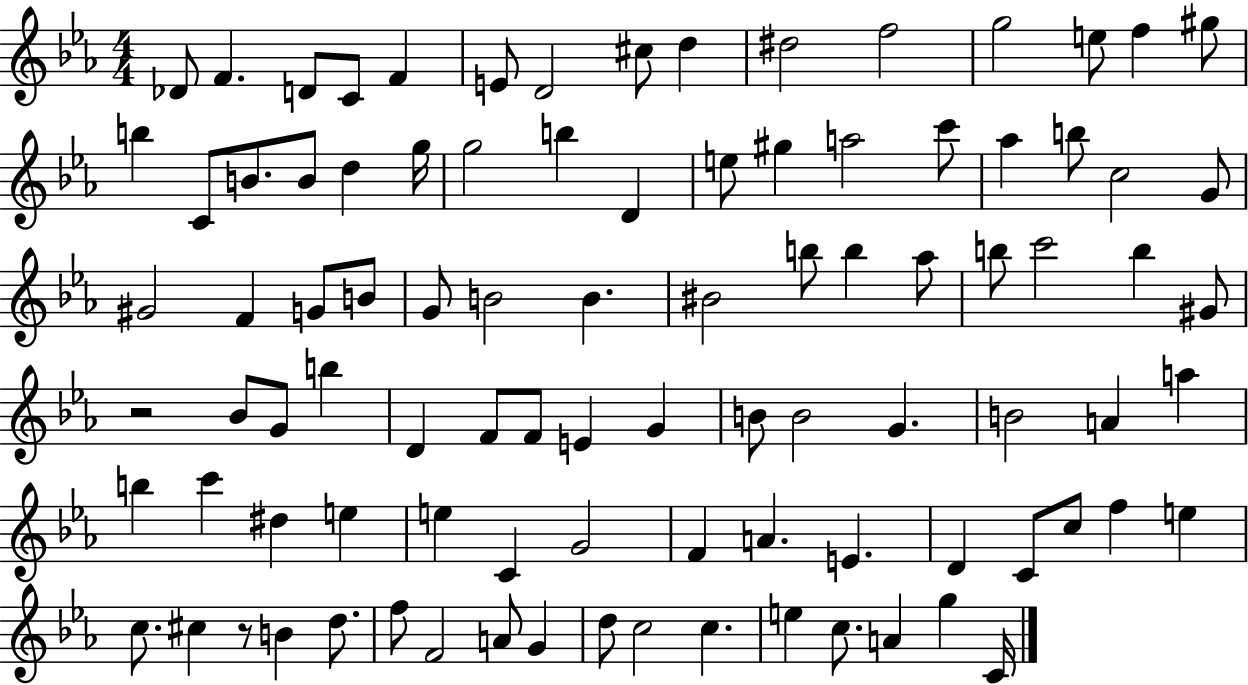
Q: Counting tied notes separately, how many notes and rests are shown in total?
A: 94